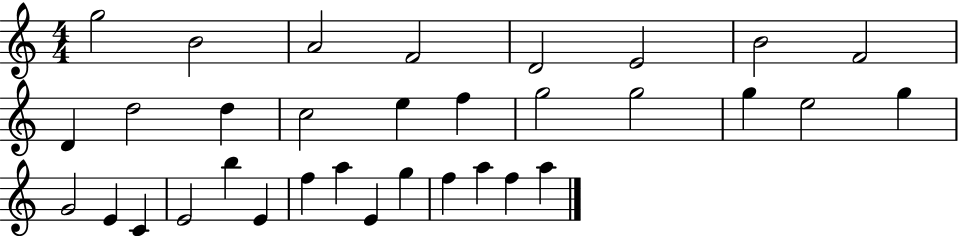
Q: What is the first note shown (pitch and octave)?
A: G5